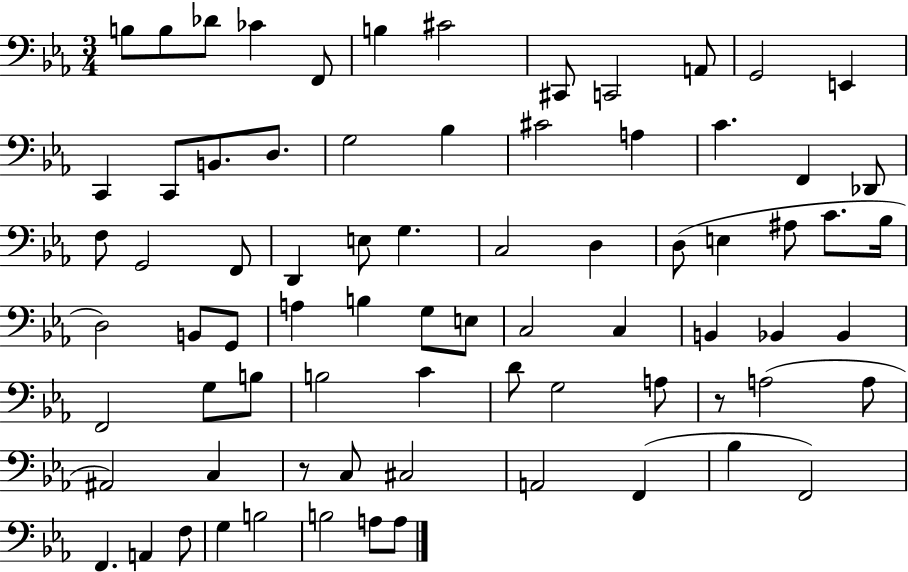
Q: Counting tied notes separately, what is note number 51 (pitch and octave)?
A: B3